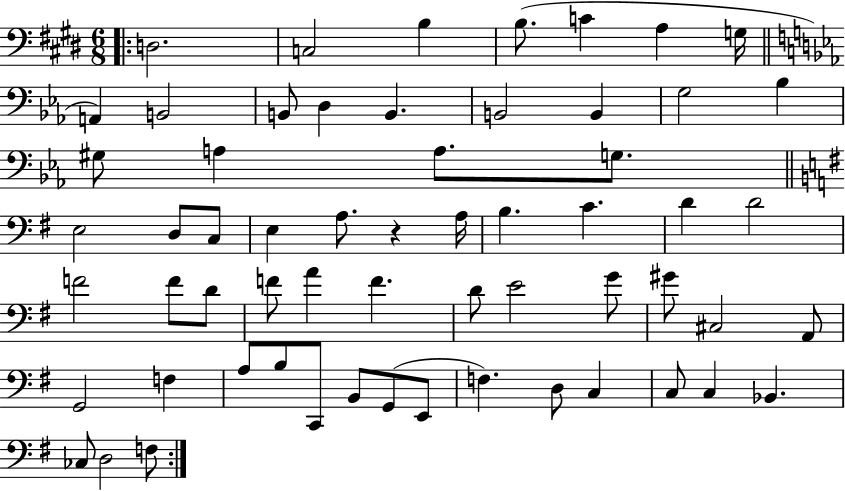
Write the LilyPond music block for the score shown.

{
  \clef bass
  \numericTimeSignature
  \time 6/8
  \key e \major
  \repeat volta 2 { \bar ".|:" d2. | c2 b4 | b8.( c'4 a4 g16 | \bar "||" \break \key c \minor a,4) b,2 | b,8 d4 b,4. | b,2 b,4 | g2 bes4 | \break gis8 a4 a8. g8. | \bar "||" \break \key g \major e2 d8 c8 | e4 a8. r4 a16 | b4. c'4. | d'4 d'2 | \break f'2 f'8 d'8 | f'8 a'4 f'4. | d'8 e'2 g'8 | gis'8 cis2 a,8 | \break g,2 f4 | a8 b8 c,8 b,8 g,8( e,8 | f4.) d8 c4 | c8 c4 bes,4. | \break ces8 d2 f8 | }
}